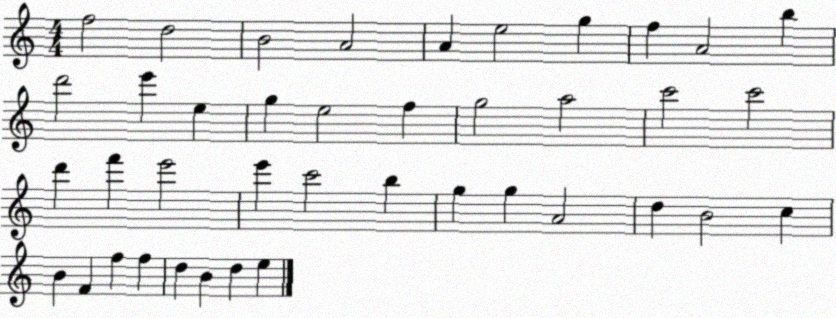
X:1
T:
M:4/4
L:1/8
K:C
f4 d4 | B4 A4 | A2 e4 g2 | f2 A4 b2 |
d'4 e'2 e2 | g2 e4 f2 | g4 a4 | c'4 c'4 |
d'2 f'2 e'4 | e'2 c'4 b2 | g2 g2 A4 | d2 B4 c2 |
B2 F2 f2 f2 | d2 B2 d2 e2 |]